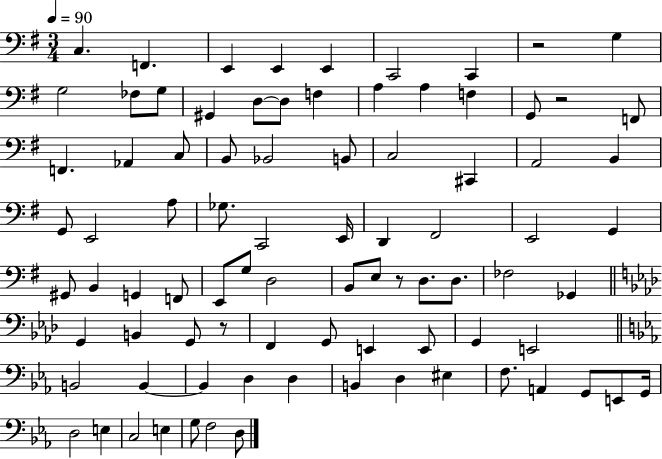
{
  \clef bass
  \numericTimeSignature
  \time 3/4
  \key g \major
  \tempo 4 = 90
  c4. f,4. | e,4 e,4 e,4 | c,2 c,4 | r2 g4 | \break g2 fes8 g8 | gis,4 d8~ d8 f4 | a4 a4 f4 | g,8 r2 f,8 | \break f,4. aes,4 c8 | b,8 bes,2 b,8 | c2 cis,4 | a,2 b,4 | \break g,8 e,2 a8 | ges8. c,2 e,16 | d,4 fis,2 | e,2 g,4 | \break gis,8 b,4 g,4 f,8 | e,8 g8 d2 | b,8 e8 r8 d8. d8. | fes2 ges,4 | \break \bar "||" \break \key aes \major g,4 b,4 g,8 r8 | f,4 g,8 e,4 e,8 | g,4 e,2 | \bar "||" \break \key ees \major b,2 b,4~ | b,4 d4 d4 | b,4 d4 eis4 | f8. a,4 g,8 e,8 g,16 | \break d2 e4 | c2 e4 | g8 f2 d8 | \bar "|."
}